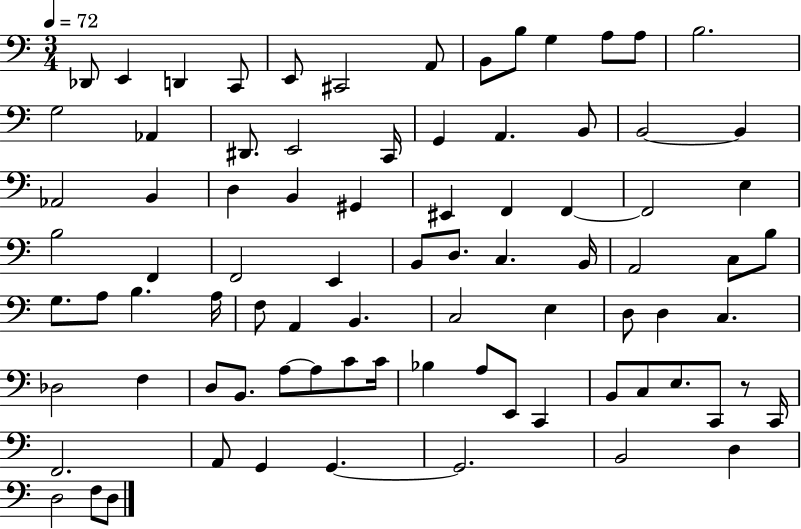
{
  \clef bass
  \numericTimeSignature
  \time 3/4
  \key c \major
  \tempo 4 = 72
  des,8 e,4 d,4 c,8 | e,8 cis,2 a,8 | b,8 b8 g4 a8 a8 | b2. | \break g2 aes,4 | dis,8. e,2 c,16 | g,4 a,4. b,8 | b,2~ b,4 | \break aes,2 b,4 | d4 b,4 gis,4 | eis,4 f,4 f,4~ | f,2 e4 | \break b2 f,4 | f,2 e,4 | b,8 d8. c4. b,16 | a,2 c8 b8 | \break g8. a8 b4. a16 | f8 a,4 b,4. | c2 e4 | d8 d4 c4. | \break des2 f4 | d8 b,8. a8~ a8 c'8 c'16 | bes4 a8 e,8 c,4 | b,8 c8 e8. c,8 r8 c,16 | \break f,2. | a,8 g,4 g,4.~ | g,2. | b,2 d4 | \break d2 f8 d8 | \bar "|."
}